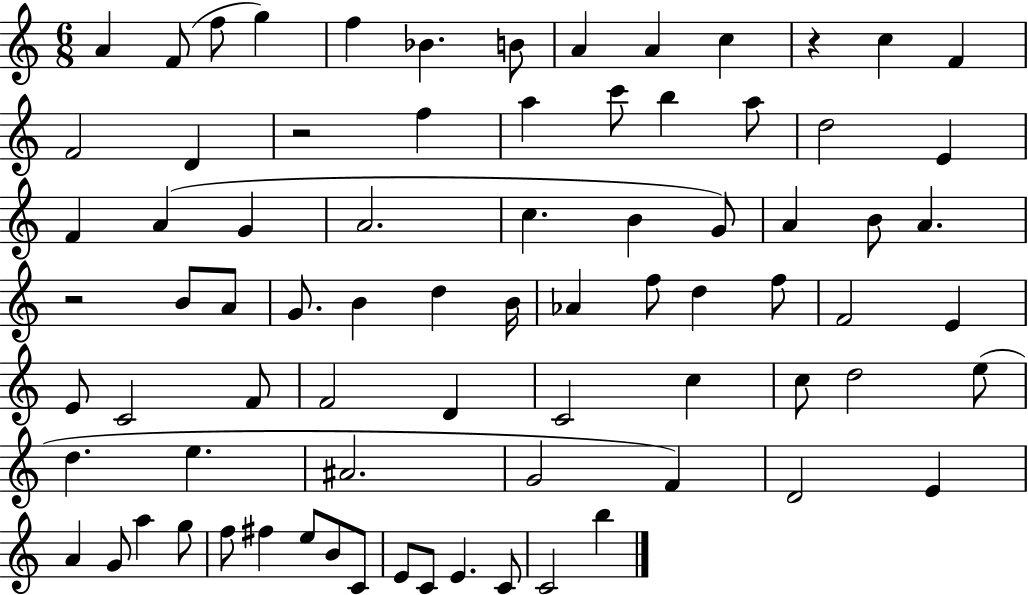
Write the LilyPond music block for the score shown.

{
  \clef treble
  \numericTimeSignature
  \time 6/8
  \key c \major
  a'4 f'8( f''8 g''4) | f''4 bes'4. b'8 | a'4 a'4 c''4 | r4 c''4 f'4 | \break f'2 d'4 | r2 f''4 | a''4 c'''8 b''4 a''8 | d''2 e'4 | \break f'4 a'4( g'4 | a'2. | c''4. b'4 g'8) | a'4 b'8 a'4. | \break r2 b'8 a'8 | g'8. b'4 d''4 b'16 | aes'4 f''8 d''4 f''8 | f'2 e'4 | \break e'8 c'2 f'8 | f'2 d'4 | c'2 c''4 | c''8 d''2 e''8( | \break d''4. e''4. | ais'2. | g'2 f'4) | d'2 e'4 | \break a'4 g'8 a''4 g''8 | f''8 fis''4 e''8 b'8 c'8 | e'8 c'8 e'4. c'8 | c'2 b''4 | \break \bar "|."
}